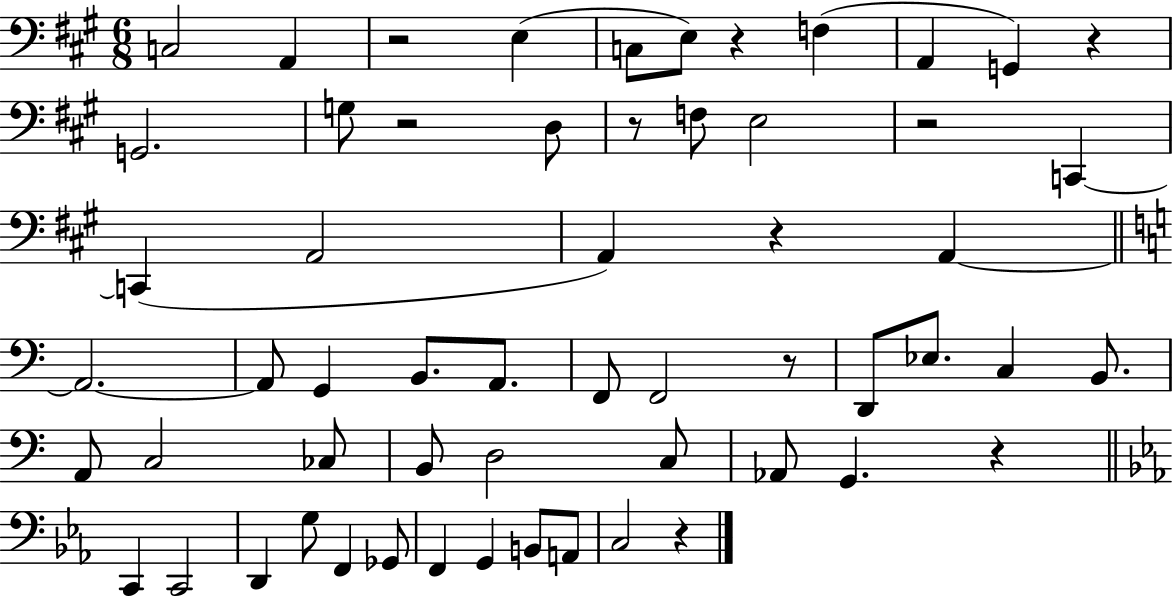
{
  \clef bass
  \numericTimeSignature
  \time 6/8
  \key a \major
  c2 a,4 | r2 e4( | c8 e8) r4 f4( | a,4 g,4) r4 | \break g,2. | g8 r2 d8 | r8 f8 e2 | r2 c,4~ | \break c,4( a,2 | a,4) r4 a,4~ | \bar "||" \break \key a \minor a,2.~ | a,8 g,4 b,8. a,8. | f,8 f,2 r8 | d,8 ees8. c4 b,8. | \break a,8 c2 ces8 | b,8 d2 c8 | aes,8 g,4. r4 | \bar "||" \break \key ees \major c,4 c,2 | d,4 g8 f,4 ges,8 | f,4 g,4 b,8 a,8 | c2 r4 | \break \bar "|."
}